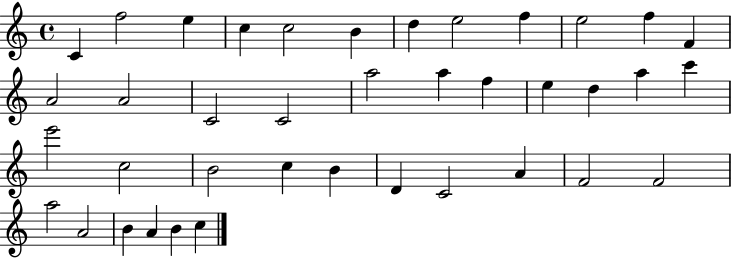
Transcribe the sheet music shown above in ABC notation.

X:1
T:
M:C
L:1/8
K:C
C2 f4 e2 | c2 c4 B2 | d2 e4 f2 | e4 f2 F2 |
A4 A4 | C4 C4 | a4 a2 f2 | e2 d2 a2 c'2 |
e'4 c4 | B4 c2 B2 | D2 C4 A2 | F4 F4 |
a4 A4 | B2 A2 B2 c2 |]